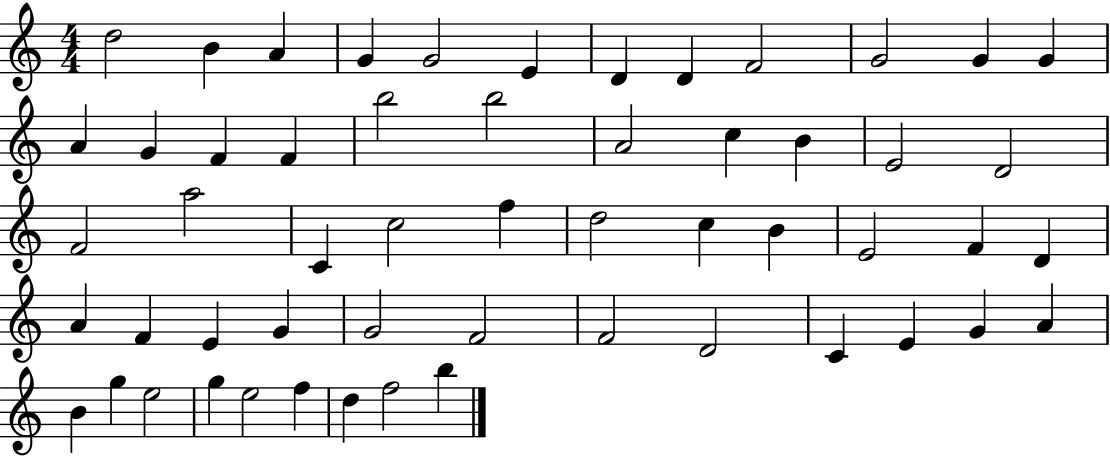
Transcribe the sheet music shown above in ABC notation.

X:1
T:
M:4/4
L:1/8
K:C
d4 B2 A2 | G2 G4 E2 | D2 D2 F4 | G4 G2 G2 |
A2 G2 F2 F2 | b4 b4 | A4 c2 B2 | E4 D4 |
F4 a4 | C2 c4 f2 | d4 c2 B2 | E4 F2 D2 |
A2 F2 E2 G2 | G4 F4 | F4 D4 | C2 E2 G2 A2 |
B2 g2 e4 | g2 e4 f2 | d2 f4 b2 |]